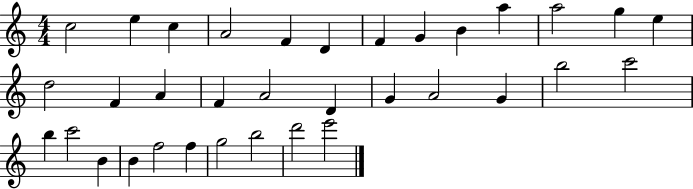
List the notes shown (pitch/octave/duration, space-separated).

C5/h E5/q C5/q A4/h F4/q D4/q F4/q G4/q B4/q A5/q A5/h G5/q E5/q D5/h F4/q A4/q F4/q A4/h D4/q G4/q A4/h G4/q B5/h C6/h B5/q C6/h B4/q B4/q F5/h F5/q G5/h B5/h D6/h E6/h